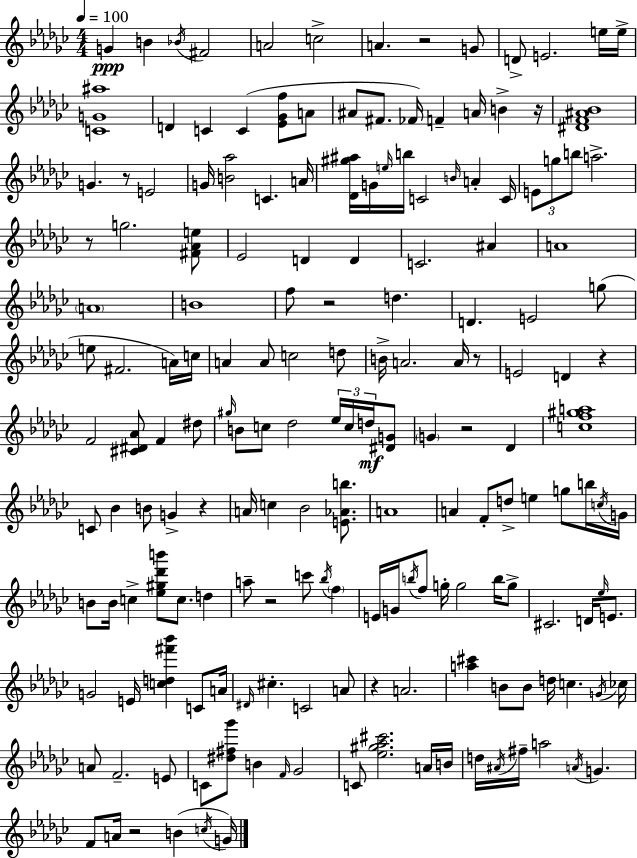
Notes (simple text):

G4/q B4/q {Bb4/s} F#4/h A4/h C5/h A4/q. R/h G4/e D4/e E4/h. E5/s E5/s [C4,G4,A#5]/w D4/q C4/q C4/q [Eb4,Gb4,F5]/e A4/e A#4/e F#4/e. Fb4/s F4/q A4/s B4/q R/s [D#4,F4,A#4,Bb4]/w G4/q. R/e E4/h G4/s [B4,Ab5]/h C4/q. A4/s [Db4,G#5,A#5]/s G4/s {E5/s} B5/s C4/h {B4/s} A4/q C4/s 3(E4/e G5/e B5/e) A5/h. R/e G5/h. [F#4,Ab4,E5]/e Eb4/h D4/q D4/q C4/h. A#4/q A4/w A4/w B4/w F5/e R/h D5/q. D4/q. E4/h G5/e E5/e F#4/h. A4/s C5/s A4/q A4/e C5/h D5/e B4/s A4/h. A4/s R/e E4/h D4/q R/q F4/h [C#4,D#4,Ab4]/e F4/q D#5/e {G#5/s} B4/e C5/e Db5/h 3(Eb5/s C5/s D5/s) [D#4,G4]/e G4/q R/h Db4/q [C5,F5,G#5,A5]/w C4/e Bb4/q B4/e G4/q R/q A4/s C5/q Bb4/h [E4,Ab4,B5]/e. A4/w A4/q F4/e D5/e E5/q G5/e B5/s {C5/s} G4/s B4/e B4/s C5/q [Eb5,G#5,Db6,B6]/e C5/e. D5/q A5/e R/h C6/e {Bb5/s} F5/q E4/s G4/s {B5/s} F5/e G5/s G5/h B5/s G5/e C#4/h. D4/s {Eb5/s} E4/e. G4/h E4/s [C5,D5,F#6,Bb6]/q C4/e A4/s {D#4/s} C#5/q. C4/h A4/e R/q A4/h. [A5,C#6]/q B4/e B4/e D5/s C5/q. {G4/s} Cb5/s A4/e F4/h. E4/e C4/e [D#5,F#5,Gb6]/e B4/q {F4/s} Gb4/h C4/e [Eb5,G#5,Ab5,C#6]/h. A4/s B4/s D5/s {A#4/s} F#5/s A5/h {A4/s} G4/q. F4/e A4/s R/h B4/q {C5/s} G4/s